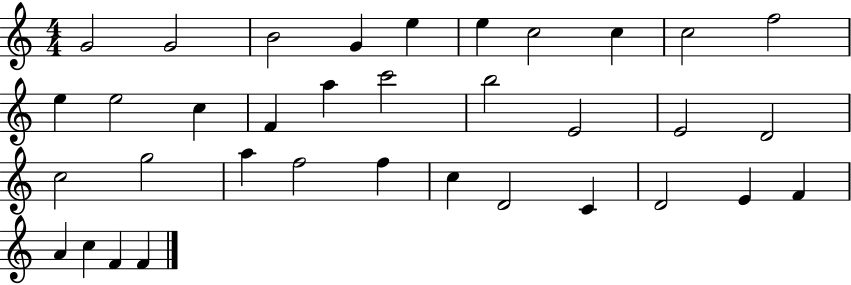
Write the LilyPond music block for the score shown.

{
  \clef treble
  \numericTimeSignature
  \time 4/4
  \key c \major
  g'2 g'2 | b'2 g'4 e''4 | e''4 c''2 c''4 | c''2 f''2 | \break e''4 e''2 c''4 | f'4 a''4 c'''2 | b''2 e'2 | e'2 d'2 | \break c''2 g''2 | a''4 f''2 f''4 | c''4 d'2 c'4 | d'2 e'4 f'4 | \break a'4 c''4 f'4 f'4 | \bar "|."
}